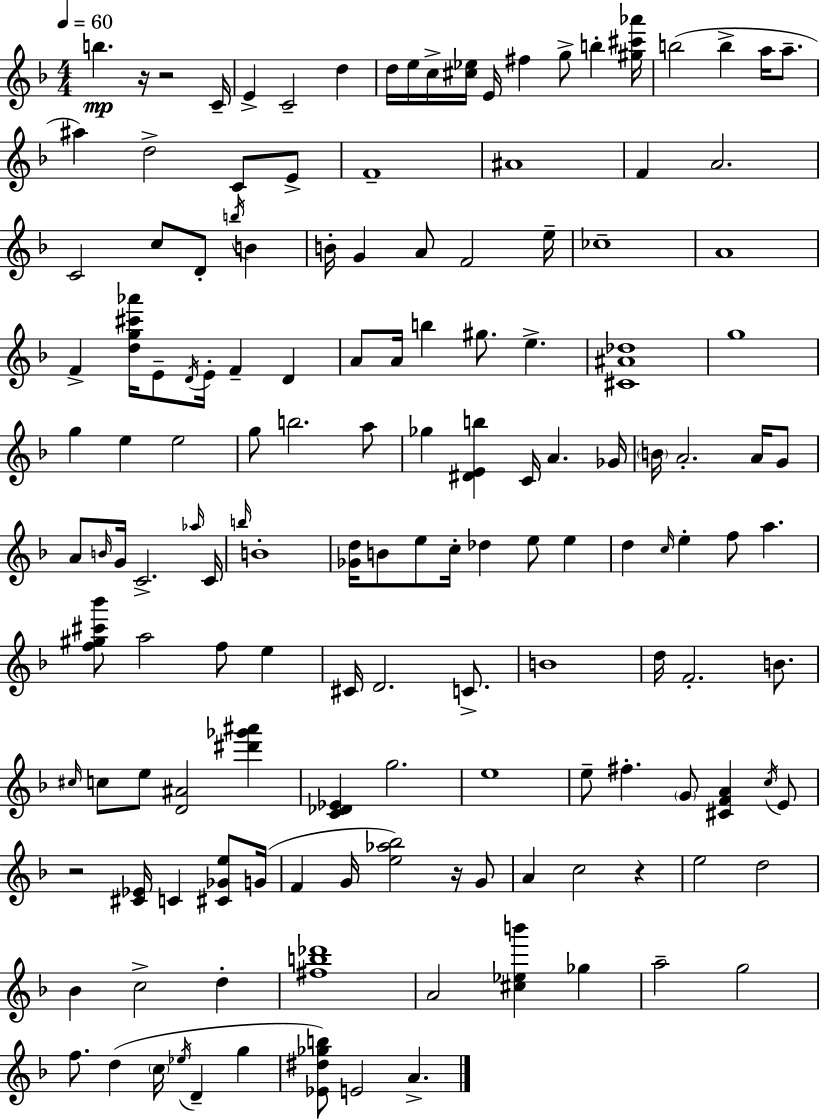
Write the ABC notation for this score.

X:1
T:
M:4/4
L:1/8
Q:1/4=60
K:F
!mp!=b3 z/2 z4 !tenuto!C/2 | !accent!E2 !tenuto!C4 d2 | d/2 e/2 !accent!c/2 [^c_e]/2 =E/2 ^f2 !accent!g .=b2 [^g^c'_a']/2 | (=b4 !accent!=b2 a/2 !tenuto!a3/2 |
^a2) !accent!d4 C !accent!E | !tenuto!F8 | ^A8 | F2 A6 |
C4 c .D {/=b/2} =B2 | .=B/2 G2 A F4 !tenuto!e/2 | !tenuto!_c8 | A8 |
!accent!F2 [dg^c'_a']/2 !tenuto!E {/D/2} .E/2 !tenuto!F2 D2 | A A/2 =b2 ^g3/2 !accent!e3 | [^C^A_d]8 | g8 |
g2 e2 e4 | g =b6 a | _g2 [^DE=b]2 C/2 A3 _G/2 | =B/2 .A6 A/2 G |
A {=B/2} G/2 !accent!C6 {_a/2} C/2 | {=b/2} .=B8 | [_Gd]/2 =B e .c/2 _d2 e e2 | d2 {c/2} .e2 f a3 |
[f^g^c'b'] a4 f e2 | ^C/2 D6 !accent!=C3/2 | =B8 | d/2 .F6 =B3/2 |
{^c/2} =c e [D^A]4 [^d'_g'^a']2 | [C_D_E]2 g6 | e8 | !tenuto!e .^f3 G [^C=FA]2 {/=c/2} E |
z4 [^C_E]/2 =C2 [^C_G=e] (=G/2 | F2 G/2 [e_ab]4) z/2 G | A2 c4 z2 | e4 d4 |
B2 !accent!c4 .d2 | [^f=b_d']8 | A4 [^c_e=b']2 _g2 | !tenuto!a4 g4 |
f3/2 (d2 c/2 {/_e/2} !tenuto!D2 g2 | [_E^d_g=b]) =E4 !accent!A3 |]